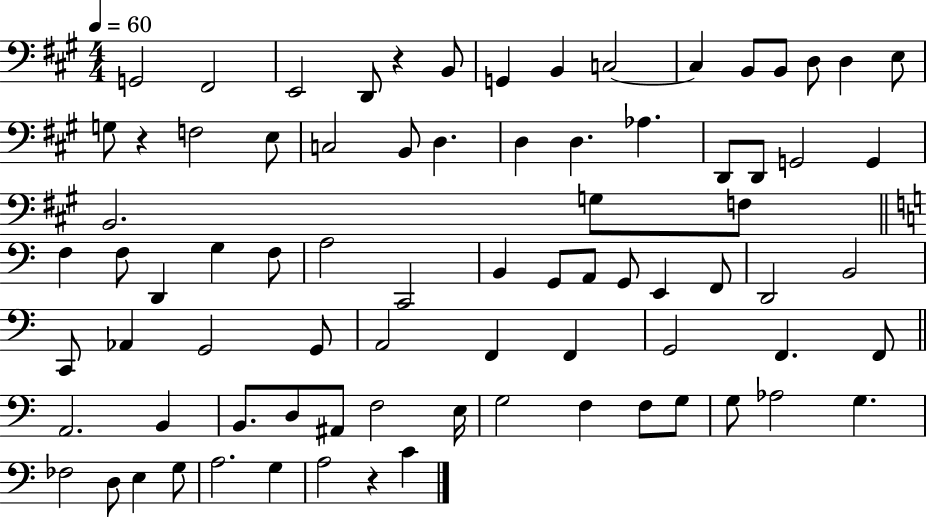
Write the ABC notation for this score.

X:1
T:
M:4/4
L:1/8
Q:1/4=60
K:A clef=bass
=G,,4 F,,4 | E,,4 D,, z2 B,, | =G,,2 B,,2 =C,4- | =C,2 B,, B,, D, D,2 E, |
=G, z2 =F,4 E, | =C,4 B,, D,3 | D,2 D,3 _A,3 | D,, D,, =G,,4 =G,,2 |
B,,6 =G, =F, ||
K:C clef=bass
F,2 F, D,,2 G,2 F, | A,4 C,,4 | B,,2 G,, A,, G,, E,,2 F,, | D,,4 B,,4 |
C,, _A,,2 G,,4 G,, | A,,4 F,,2 F,,2 | G,,4 F,,3 F,, ||
K:C clef=bass
A,,6 B,,2 | B,,3/2 D, ^A,, F,4 E,/2 | G,4 F,2 F, G, | G, _A,4 G,3 |
_F,4 D, E,2 G, | A,6 G,2 | A,4 z2 C2 |]